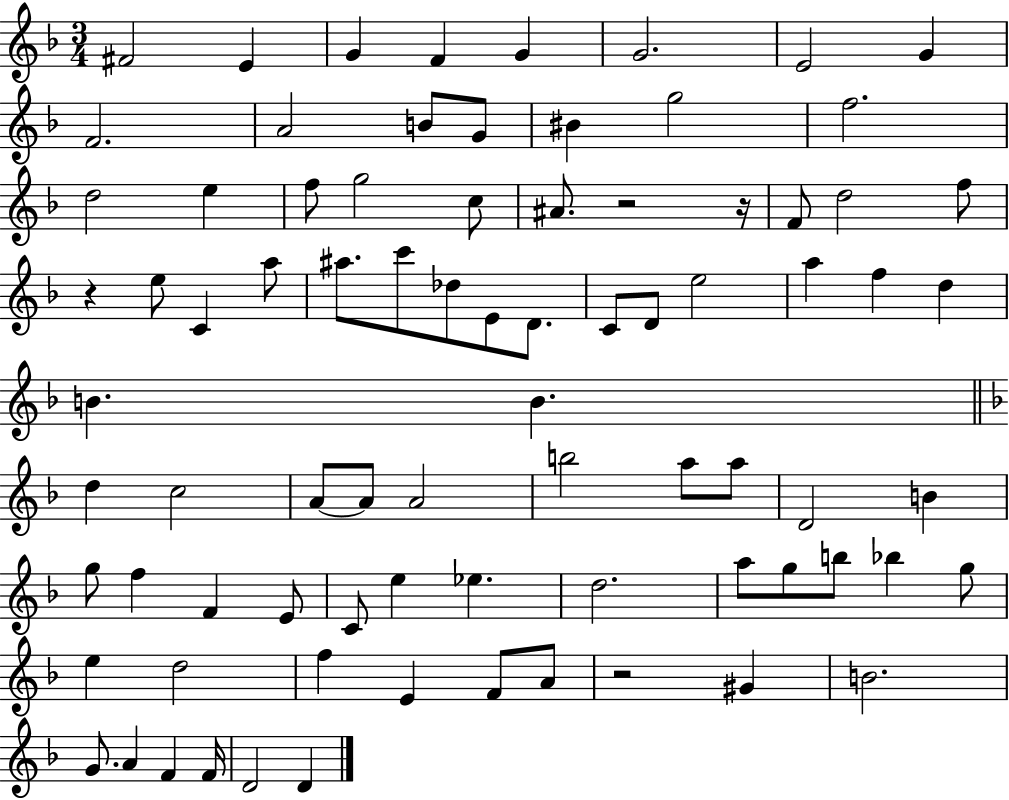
{
  \clef treble
  \numericTimeSignature
  \time 3/4
  \key f \major
  fis'2 e'4 | g'4 f'4 g'4 | g'2. | e'2 g'4 | \break f'2. | a'2 b'8 g'8 | bis'4 g''2 | f''2. | \break d''2 e''4 | f''8 g''2 c''8 | ais'8. r2 r16 | f'8 d''2 f''8 | \break r4 e''8 c'4 a''8 | ais''8. c'''8 des''8 e'8 d'8. | c'8 d'8 e''2 | a''4 f''4 d''4 | \break b'4. b'4. | \bar "||" \break \key d \minor d''4 c''2 | a'8~ a'8 a'2 | b''2 a''8 a''8 | d'2 b'4 | \break g''8 f''4 f'4 e'8 | c'8 e''4 ees''4. | d''2. | a''8 g''8 b''8 bes''4 g''8 | \break e''4 d''2 | f''4 e'4 f'8 a'8 | r2 gis'4 | b'2. | \break g'8. a'4 f'4 f'16 | d'2 d'4 | \bar "|."
}